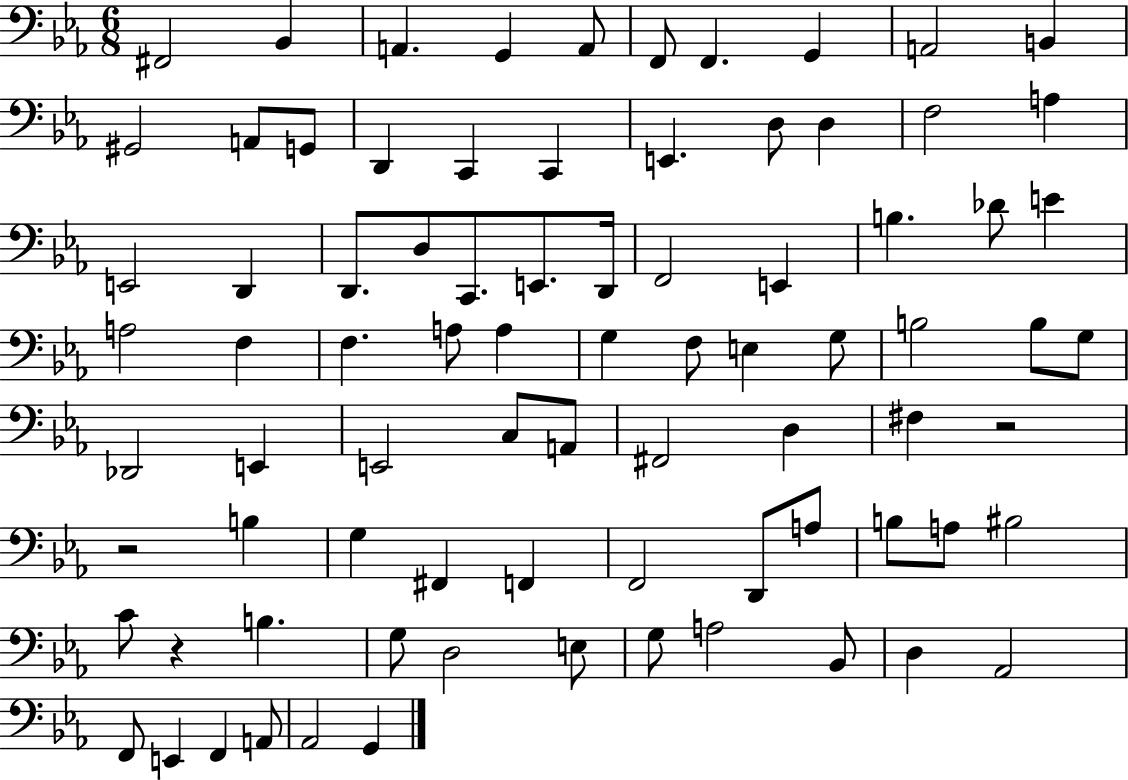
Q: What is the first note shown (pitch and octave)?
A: F#2